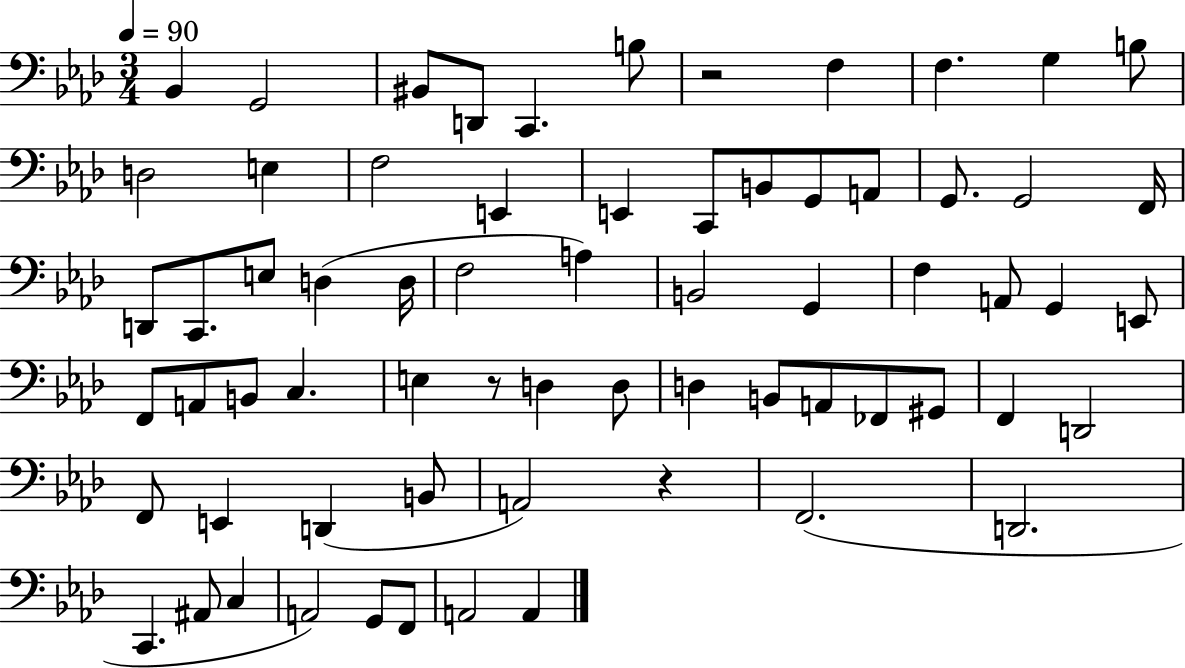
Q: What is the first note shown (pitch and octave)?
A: Bb2